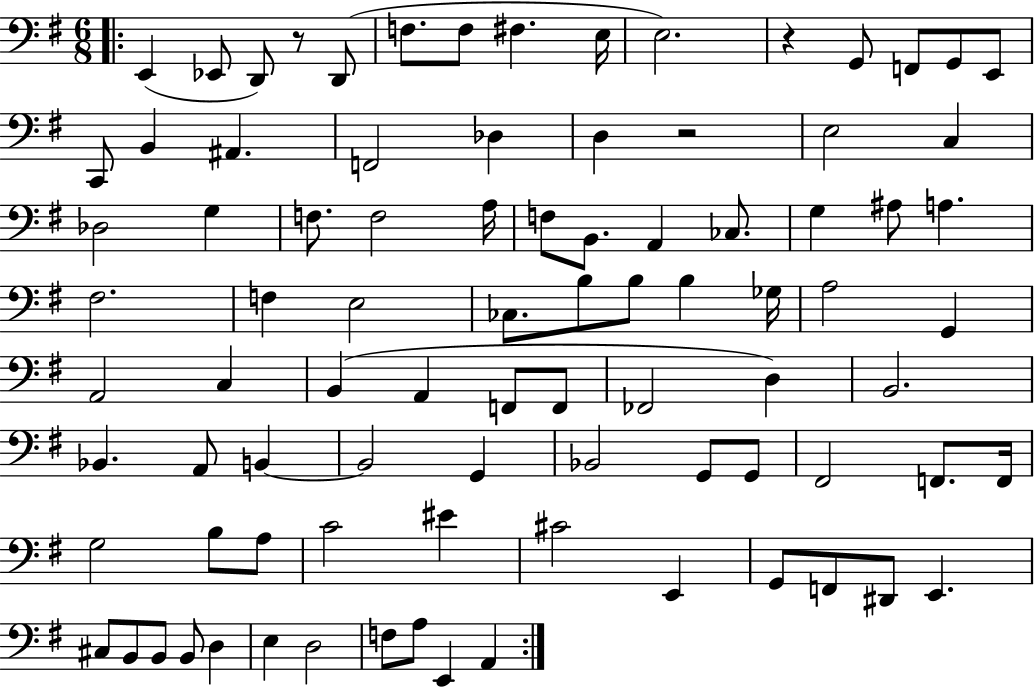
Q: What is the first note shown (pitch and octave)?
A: E2